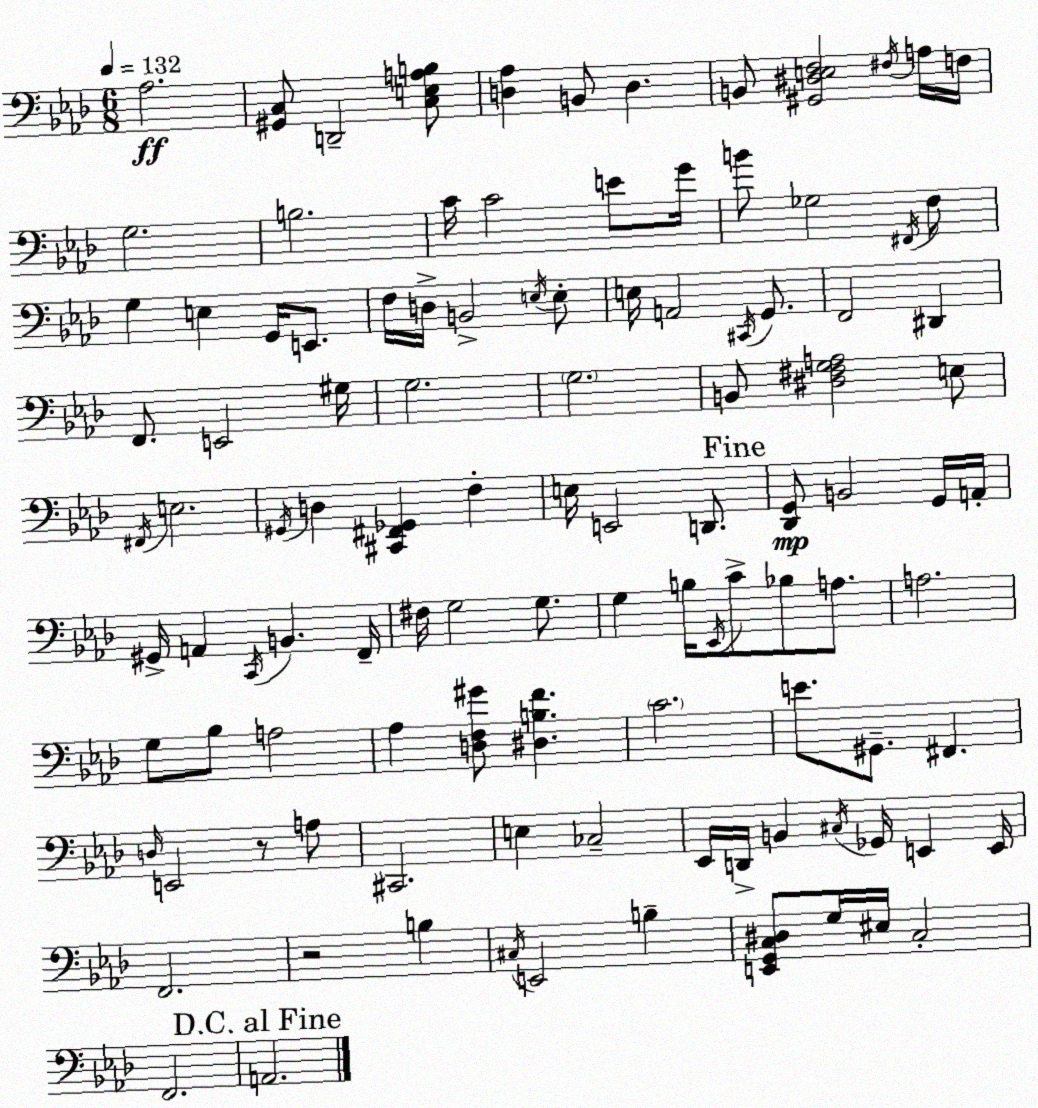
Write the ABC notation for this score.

X:1
T:
M:6/8
L:1/8
Q:1/4=132
K:Ab clef=bass
!ff!A,6 | [^G,,C,] !tenuto!=D,,4 [C,=E,=A,=B,] | [=D,A,]2 =B,, =D,3 | =B,, [^G,,^D,=E,F,]4 {/^F,/2} =A,/2 =F,/2 |
G,6 | =B,6 | C/2 C4 =E G/2 | =B _G,4 {/^F,,/2} =F, |
G,2 =E,2 G,,/2 =E,,3/2 | F,/2 !accent!=D,/2 !accent!=B,,4 {/=E,/2} .=E, | =E,/2 =A,,4 {/^C,,/2} G,,3/2 | F,,4 ^D,,2 |
F,,3/2 =E,,4 ^G,/2 | G,6 | G,6 | =B,, [^D,^F,G,=A,]4 =E, |
{/^F,,/2} =E,6 | {/^G,,/2} =D,2 [^C,,^F,,_G,,]2 .=F,2 | =E,/2 =E,,4 =D,,3/2 "^Fine"| !mp![D,,G,,] =B,,4 G,,/2 .=A,,/2 |
!accent!^G,,/2 =A,,2 {/C,,/2} =B,,3 !tenuto!F,,/2 | ^F,/2 G,4 G,3/2 | G,2 =B,/2 {/E,,/2} !accent!C _B, =A,3/2 | =A,6 |
G, B, =A,4 | A,2 [=D,F,^G] [^D,=B,F]3 | C6 | =E3/2 !tenuto!^G,,3/2 ^F,,3 |
{=D,/2} =E,,4 z =A, | ^C,,6 | =E,2 !tenuto!_C,4 | E,,/2 !accent!=D,,/2 =B,,2 {/^C,/2} _G,,/2 =E,,2 =E,,/2 |
F,,6 | z4 =B,2 | {/^C,/2} =E,,4 !tenuto!=B,2 | [=E,,G,,C,^D,] G,/2 ^E,/2 .C,4 |
F,,6 | =A,,6 "^D.C. al Fine"|]